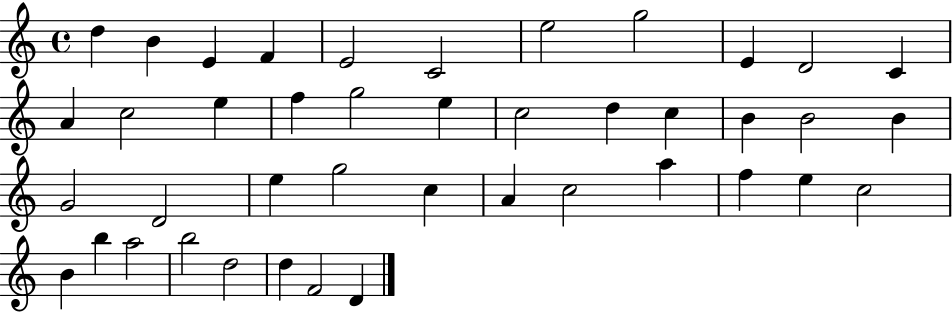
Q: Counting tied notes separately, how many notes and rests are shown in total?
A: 42